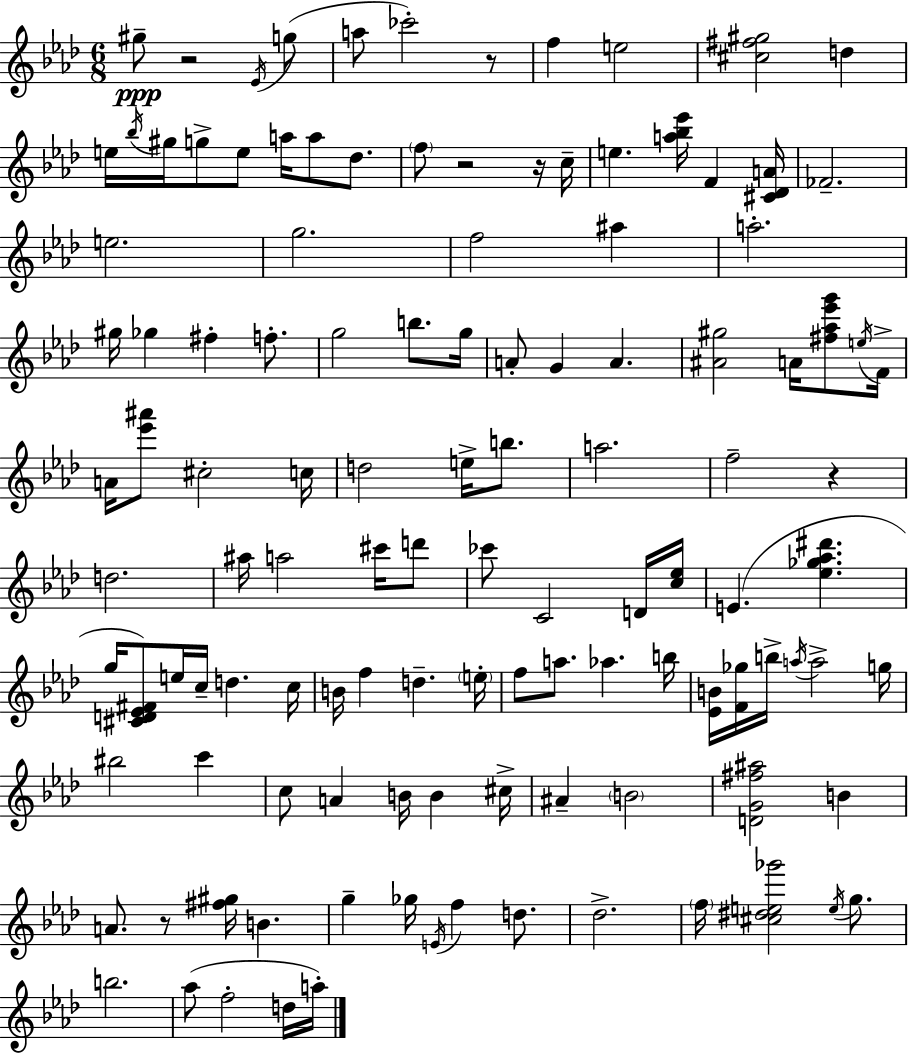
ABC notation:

X:1
T:
M:6/8
L:1/8
K:Ab
!ppp!!tenuto!^g z4 {/E/2} (=g | =a ._c'4) z | f2 =e4 | [^c^f^g]4 =d2 |
=e/2 {/b/2} ^g/2 !accent!=g =e =a/2 =a d3/2 | f z4 z/2 !tenuto!c/2 | =e3 [=ab_e']/2 F2 [^CD=A]/2 | !tenuto!_F6 |
=e6 | g6 | f4 ^a2 | .=a6 |
^g/2 _g2 .^f2 .=f3/2 | g4 =b3/2 g/2 | .=A G2 =A3 | [^A^g]4 =A/2 [^f_ae'=g'] {/=e/2} !accent!=F/2 |
=A/2 [e'^a'] .^c4 =c/2 | =d4 !accent!=e/2 =b3/2 | =a6 | !tenuto!f4 z2 |
=d6 | ^a/2 =a4 ^c'/2 =d' | _c' =C4 =D/2 [=ce]/2 | (=E3 [_e_ga^d']3 |
g/2 [^C=DE^F]) =e/2 !tenuto!=c/2 =d3 =c/2 | =B/2 f2 !tenuto!=d3 .=e/2 | f =a3/2 _a3 =b/2 | [E=B]/2 [F_g]/2 !accent!=b/2 {/=a/2} !accent!=a4 =g/2 |
^b4 c'2 | c =A2 =B/2 =B2 !accent!^c/2 | !tenuto!^A2 =B4 | [=DG^f^a]4 =B2 |
=A3/2 z [^f^g]/2 =B3 | !tenuto!g2 _g/2 {/=E/2} f2 =d3/2 | !accent!d6 | f/2 [^c^d=e_g']4 {/=e/2} =g3/2 |
=b6 | (a .f4 =d/2 .=a/2) |]